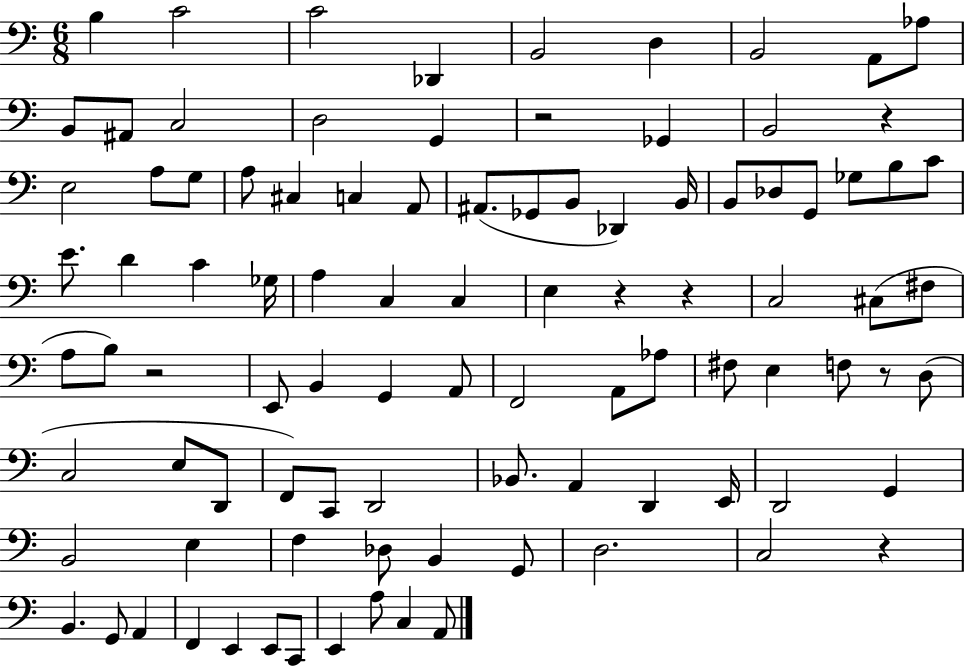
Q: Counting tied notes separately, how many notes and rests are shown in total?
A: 96